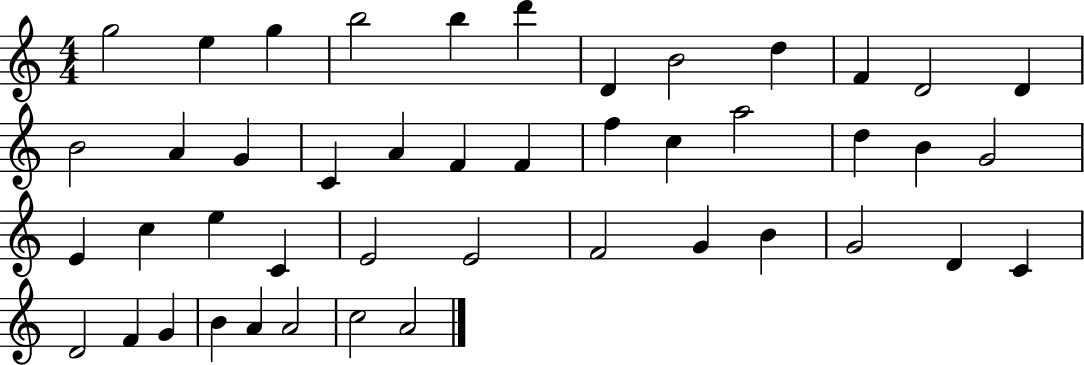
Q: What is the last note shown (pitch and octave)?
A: A4